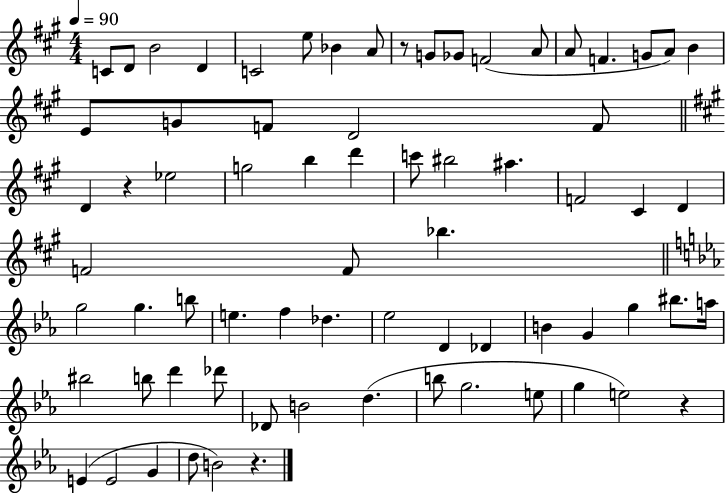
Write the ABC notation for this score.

X:1
T:
M:4/4
L:1/8
Q:1/4=90
K:A
=C D B4 D2 | =C4 e _B2 A | z =G _G (=F4 A | A =F3 =G A) B2 |
E =G =F D4 =F ||
K:A
D2 z2 _e4 | =g4 b2 d'2 | =c' ^b4 ^a3 | =F4 C2 D2 |
=F4 =F _b3 ||
K:Eb
g4 g3 =b | =e3 f2 _d3 | e4 D2 _D2 | =B2 G2 g2 ^b3/2 =a/2 |
^b4 =b d'2 _d' | _D =B4 (=d3 | =b g6 =e | g2 =e4) z2 |
(=E2 =E4 G2 | d =B4) z3 |]